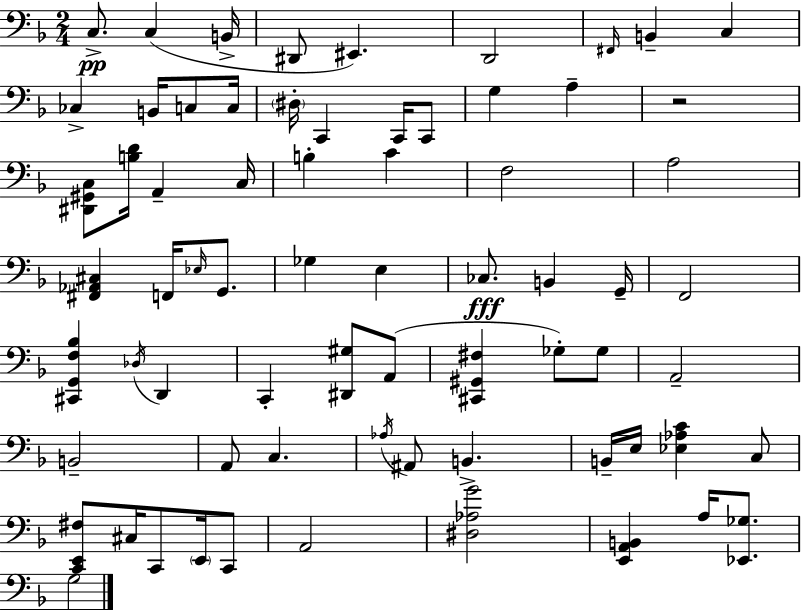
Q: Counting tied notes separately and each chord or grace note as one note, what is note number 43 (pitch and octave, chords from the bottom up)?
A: A2